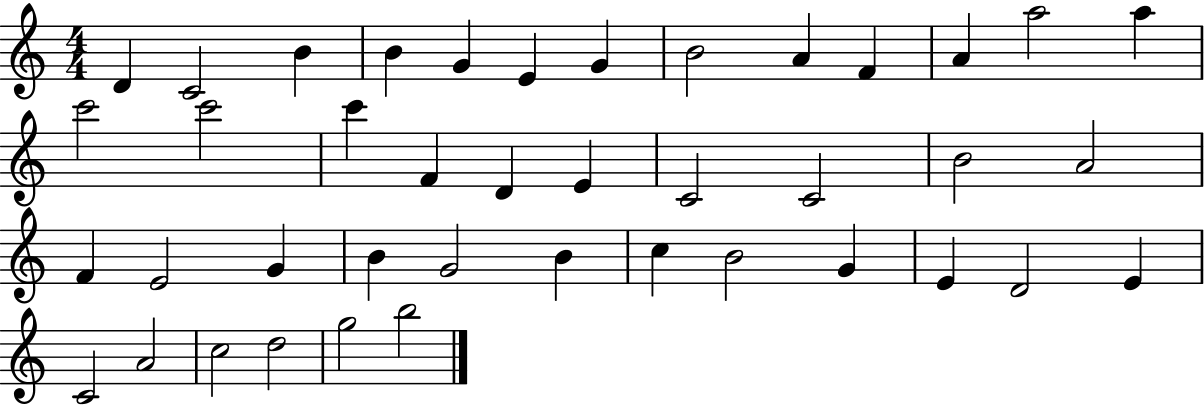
{
  \clef treble
  \numericTimeSignature
  \time 4/4
  \key c \major
  d'4 c'2 b'4 | b'4 g'4 e'4 g'4 | b'2 a'4 f'4 | a'4 a''2 a''4 | \break c'''2 c'''2 | c'''4 f'4 d'4 e'4 | c'2 c'2 | b'2 a'2 | \break f'4 e'2 g'4 | b'4 g'2 b'4 | c''4 b'2 g'4 | e'4 d'2 e'4 | \break c'2 a'2 | c''2 d''2 | g''2 b''2 | \bar "|."
}